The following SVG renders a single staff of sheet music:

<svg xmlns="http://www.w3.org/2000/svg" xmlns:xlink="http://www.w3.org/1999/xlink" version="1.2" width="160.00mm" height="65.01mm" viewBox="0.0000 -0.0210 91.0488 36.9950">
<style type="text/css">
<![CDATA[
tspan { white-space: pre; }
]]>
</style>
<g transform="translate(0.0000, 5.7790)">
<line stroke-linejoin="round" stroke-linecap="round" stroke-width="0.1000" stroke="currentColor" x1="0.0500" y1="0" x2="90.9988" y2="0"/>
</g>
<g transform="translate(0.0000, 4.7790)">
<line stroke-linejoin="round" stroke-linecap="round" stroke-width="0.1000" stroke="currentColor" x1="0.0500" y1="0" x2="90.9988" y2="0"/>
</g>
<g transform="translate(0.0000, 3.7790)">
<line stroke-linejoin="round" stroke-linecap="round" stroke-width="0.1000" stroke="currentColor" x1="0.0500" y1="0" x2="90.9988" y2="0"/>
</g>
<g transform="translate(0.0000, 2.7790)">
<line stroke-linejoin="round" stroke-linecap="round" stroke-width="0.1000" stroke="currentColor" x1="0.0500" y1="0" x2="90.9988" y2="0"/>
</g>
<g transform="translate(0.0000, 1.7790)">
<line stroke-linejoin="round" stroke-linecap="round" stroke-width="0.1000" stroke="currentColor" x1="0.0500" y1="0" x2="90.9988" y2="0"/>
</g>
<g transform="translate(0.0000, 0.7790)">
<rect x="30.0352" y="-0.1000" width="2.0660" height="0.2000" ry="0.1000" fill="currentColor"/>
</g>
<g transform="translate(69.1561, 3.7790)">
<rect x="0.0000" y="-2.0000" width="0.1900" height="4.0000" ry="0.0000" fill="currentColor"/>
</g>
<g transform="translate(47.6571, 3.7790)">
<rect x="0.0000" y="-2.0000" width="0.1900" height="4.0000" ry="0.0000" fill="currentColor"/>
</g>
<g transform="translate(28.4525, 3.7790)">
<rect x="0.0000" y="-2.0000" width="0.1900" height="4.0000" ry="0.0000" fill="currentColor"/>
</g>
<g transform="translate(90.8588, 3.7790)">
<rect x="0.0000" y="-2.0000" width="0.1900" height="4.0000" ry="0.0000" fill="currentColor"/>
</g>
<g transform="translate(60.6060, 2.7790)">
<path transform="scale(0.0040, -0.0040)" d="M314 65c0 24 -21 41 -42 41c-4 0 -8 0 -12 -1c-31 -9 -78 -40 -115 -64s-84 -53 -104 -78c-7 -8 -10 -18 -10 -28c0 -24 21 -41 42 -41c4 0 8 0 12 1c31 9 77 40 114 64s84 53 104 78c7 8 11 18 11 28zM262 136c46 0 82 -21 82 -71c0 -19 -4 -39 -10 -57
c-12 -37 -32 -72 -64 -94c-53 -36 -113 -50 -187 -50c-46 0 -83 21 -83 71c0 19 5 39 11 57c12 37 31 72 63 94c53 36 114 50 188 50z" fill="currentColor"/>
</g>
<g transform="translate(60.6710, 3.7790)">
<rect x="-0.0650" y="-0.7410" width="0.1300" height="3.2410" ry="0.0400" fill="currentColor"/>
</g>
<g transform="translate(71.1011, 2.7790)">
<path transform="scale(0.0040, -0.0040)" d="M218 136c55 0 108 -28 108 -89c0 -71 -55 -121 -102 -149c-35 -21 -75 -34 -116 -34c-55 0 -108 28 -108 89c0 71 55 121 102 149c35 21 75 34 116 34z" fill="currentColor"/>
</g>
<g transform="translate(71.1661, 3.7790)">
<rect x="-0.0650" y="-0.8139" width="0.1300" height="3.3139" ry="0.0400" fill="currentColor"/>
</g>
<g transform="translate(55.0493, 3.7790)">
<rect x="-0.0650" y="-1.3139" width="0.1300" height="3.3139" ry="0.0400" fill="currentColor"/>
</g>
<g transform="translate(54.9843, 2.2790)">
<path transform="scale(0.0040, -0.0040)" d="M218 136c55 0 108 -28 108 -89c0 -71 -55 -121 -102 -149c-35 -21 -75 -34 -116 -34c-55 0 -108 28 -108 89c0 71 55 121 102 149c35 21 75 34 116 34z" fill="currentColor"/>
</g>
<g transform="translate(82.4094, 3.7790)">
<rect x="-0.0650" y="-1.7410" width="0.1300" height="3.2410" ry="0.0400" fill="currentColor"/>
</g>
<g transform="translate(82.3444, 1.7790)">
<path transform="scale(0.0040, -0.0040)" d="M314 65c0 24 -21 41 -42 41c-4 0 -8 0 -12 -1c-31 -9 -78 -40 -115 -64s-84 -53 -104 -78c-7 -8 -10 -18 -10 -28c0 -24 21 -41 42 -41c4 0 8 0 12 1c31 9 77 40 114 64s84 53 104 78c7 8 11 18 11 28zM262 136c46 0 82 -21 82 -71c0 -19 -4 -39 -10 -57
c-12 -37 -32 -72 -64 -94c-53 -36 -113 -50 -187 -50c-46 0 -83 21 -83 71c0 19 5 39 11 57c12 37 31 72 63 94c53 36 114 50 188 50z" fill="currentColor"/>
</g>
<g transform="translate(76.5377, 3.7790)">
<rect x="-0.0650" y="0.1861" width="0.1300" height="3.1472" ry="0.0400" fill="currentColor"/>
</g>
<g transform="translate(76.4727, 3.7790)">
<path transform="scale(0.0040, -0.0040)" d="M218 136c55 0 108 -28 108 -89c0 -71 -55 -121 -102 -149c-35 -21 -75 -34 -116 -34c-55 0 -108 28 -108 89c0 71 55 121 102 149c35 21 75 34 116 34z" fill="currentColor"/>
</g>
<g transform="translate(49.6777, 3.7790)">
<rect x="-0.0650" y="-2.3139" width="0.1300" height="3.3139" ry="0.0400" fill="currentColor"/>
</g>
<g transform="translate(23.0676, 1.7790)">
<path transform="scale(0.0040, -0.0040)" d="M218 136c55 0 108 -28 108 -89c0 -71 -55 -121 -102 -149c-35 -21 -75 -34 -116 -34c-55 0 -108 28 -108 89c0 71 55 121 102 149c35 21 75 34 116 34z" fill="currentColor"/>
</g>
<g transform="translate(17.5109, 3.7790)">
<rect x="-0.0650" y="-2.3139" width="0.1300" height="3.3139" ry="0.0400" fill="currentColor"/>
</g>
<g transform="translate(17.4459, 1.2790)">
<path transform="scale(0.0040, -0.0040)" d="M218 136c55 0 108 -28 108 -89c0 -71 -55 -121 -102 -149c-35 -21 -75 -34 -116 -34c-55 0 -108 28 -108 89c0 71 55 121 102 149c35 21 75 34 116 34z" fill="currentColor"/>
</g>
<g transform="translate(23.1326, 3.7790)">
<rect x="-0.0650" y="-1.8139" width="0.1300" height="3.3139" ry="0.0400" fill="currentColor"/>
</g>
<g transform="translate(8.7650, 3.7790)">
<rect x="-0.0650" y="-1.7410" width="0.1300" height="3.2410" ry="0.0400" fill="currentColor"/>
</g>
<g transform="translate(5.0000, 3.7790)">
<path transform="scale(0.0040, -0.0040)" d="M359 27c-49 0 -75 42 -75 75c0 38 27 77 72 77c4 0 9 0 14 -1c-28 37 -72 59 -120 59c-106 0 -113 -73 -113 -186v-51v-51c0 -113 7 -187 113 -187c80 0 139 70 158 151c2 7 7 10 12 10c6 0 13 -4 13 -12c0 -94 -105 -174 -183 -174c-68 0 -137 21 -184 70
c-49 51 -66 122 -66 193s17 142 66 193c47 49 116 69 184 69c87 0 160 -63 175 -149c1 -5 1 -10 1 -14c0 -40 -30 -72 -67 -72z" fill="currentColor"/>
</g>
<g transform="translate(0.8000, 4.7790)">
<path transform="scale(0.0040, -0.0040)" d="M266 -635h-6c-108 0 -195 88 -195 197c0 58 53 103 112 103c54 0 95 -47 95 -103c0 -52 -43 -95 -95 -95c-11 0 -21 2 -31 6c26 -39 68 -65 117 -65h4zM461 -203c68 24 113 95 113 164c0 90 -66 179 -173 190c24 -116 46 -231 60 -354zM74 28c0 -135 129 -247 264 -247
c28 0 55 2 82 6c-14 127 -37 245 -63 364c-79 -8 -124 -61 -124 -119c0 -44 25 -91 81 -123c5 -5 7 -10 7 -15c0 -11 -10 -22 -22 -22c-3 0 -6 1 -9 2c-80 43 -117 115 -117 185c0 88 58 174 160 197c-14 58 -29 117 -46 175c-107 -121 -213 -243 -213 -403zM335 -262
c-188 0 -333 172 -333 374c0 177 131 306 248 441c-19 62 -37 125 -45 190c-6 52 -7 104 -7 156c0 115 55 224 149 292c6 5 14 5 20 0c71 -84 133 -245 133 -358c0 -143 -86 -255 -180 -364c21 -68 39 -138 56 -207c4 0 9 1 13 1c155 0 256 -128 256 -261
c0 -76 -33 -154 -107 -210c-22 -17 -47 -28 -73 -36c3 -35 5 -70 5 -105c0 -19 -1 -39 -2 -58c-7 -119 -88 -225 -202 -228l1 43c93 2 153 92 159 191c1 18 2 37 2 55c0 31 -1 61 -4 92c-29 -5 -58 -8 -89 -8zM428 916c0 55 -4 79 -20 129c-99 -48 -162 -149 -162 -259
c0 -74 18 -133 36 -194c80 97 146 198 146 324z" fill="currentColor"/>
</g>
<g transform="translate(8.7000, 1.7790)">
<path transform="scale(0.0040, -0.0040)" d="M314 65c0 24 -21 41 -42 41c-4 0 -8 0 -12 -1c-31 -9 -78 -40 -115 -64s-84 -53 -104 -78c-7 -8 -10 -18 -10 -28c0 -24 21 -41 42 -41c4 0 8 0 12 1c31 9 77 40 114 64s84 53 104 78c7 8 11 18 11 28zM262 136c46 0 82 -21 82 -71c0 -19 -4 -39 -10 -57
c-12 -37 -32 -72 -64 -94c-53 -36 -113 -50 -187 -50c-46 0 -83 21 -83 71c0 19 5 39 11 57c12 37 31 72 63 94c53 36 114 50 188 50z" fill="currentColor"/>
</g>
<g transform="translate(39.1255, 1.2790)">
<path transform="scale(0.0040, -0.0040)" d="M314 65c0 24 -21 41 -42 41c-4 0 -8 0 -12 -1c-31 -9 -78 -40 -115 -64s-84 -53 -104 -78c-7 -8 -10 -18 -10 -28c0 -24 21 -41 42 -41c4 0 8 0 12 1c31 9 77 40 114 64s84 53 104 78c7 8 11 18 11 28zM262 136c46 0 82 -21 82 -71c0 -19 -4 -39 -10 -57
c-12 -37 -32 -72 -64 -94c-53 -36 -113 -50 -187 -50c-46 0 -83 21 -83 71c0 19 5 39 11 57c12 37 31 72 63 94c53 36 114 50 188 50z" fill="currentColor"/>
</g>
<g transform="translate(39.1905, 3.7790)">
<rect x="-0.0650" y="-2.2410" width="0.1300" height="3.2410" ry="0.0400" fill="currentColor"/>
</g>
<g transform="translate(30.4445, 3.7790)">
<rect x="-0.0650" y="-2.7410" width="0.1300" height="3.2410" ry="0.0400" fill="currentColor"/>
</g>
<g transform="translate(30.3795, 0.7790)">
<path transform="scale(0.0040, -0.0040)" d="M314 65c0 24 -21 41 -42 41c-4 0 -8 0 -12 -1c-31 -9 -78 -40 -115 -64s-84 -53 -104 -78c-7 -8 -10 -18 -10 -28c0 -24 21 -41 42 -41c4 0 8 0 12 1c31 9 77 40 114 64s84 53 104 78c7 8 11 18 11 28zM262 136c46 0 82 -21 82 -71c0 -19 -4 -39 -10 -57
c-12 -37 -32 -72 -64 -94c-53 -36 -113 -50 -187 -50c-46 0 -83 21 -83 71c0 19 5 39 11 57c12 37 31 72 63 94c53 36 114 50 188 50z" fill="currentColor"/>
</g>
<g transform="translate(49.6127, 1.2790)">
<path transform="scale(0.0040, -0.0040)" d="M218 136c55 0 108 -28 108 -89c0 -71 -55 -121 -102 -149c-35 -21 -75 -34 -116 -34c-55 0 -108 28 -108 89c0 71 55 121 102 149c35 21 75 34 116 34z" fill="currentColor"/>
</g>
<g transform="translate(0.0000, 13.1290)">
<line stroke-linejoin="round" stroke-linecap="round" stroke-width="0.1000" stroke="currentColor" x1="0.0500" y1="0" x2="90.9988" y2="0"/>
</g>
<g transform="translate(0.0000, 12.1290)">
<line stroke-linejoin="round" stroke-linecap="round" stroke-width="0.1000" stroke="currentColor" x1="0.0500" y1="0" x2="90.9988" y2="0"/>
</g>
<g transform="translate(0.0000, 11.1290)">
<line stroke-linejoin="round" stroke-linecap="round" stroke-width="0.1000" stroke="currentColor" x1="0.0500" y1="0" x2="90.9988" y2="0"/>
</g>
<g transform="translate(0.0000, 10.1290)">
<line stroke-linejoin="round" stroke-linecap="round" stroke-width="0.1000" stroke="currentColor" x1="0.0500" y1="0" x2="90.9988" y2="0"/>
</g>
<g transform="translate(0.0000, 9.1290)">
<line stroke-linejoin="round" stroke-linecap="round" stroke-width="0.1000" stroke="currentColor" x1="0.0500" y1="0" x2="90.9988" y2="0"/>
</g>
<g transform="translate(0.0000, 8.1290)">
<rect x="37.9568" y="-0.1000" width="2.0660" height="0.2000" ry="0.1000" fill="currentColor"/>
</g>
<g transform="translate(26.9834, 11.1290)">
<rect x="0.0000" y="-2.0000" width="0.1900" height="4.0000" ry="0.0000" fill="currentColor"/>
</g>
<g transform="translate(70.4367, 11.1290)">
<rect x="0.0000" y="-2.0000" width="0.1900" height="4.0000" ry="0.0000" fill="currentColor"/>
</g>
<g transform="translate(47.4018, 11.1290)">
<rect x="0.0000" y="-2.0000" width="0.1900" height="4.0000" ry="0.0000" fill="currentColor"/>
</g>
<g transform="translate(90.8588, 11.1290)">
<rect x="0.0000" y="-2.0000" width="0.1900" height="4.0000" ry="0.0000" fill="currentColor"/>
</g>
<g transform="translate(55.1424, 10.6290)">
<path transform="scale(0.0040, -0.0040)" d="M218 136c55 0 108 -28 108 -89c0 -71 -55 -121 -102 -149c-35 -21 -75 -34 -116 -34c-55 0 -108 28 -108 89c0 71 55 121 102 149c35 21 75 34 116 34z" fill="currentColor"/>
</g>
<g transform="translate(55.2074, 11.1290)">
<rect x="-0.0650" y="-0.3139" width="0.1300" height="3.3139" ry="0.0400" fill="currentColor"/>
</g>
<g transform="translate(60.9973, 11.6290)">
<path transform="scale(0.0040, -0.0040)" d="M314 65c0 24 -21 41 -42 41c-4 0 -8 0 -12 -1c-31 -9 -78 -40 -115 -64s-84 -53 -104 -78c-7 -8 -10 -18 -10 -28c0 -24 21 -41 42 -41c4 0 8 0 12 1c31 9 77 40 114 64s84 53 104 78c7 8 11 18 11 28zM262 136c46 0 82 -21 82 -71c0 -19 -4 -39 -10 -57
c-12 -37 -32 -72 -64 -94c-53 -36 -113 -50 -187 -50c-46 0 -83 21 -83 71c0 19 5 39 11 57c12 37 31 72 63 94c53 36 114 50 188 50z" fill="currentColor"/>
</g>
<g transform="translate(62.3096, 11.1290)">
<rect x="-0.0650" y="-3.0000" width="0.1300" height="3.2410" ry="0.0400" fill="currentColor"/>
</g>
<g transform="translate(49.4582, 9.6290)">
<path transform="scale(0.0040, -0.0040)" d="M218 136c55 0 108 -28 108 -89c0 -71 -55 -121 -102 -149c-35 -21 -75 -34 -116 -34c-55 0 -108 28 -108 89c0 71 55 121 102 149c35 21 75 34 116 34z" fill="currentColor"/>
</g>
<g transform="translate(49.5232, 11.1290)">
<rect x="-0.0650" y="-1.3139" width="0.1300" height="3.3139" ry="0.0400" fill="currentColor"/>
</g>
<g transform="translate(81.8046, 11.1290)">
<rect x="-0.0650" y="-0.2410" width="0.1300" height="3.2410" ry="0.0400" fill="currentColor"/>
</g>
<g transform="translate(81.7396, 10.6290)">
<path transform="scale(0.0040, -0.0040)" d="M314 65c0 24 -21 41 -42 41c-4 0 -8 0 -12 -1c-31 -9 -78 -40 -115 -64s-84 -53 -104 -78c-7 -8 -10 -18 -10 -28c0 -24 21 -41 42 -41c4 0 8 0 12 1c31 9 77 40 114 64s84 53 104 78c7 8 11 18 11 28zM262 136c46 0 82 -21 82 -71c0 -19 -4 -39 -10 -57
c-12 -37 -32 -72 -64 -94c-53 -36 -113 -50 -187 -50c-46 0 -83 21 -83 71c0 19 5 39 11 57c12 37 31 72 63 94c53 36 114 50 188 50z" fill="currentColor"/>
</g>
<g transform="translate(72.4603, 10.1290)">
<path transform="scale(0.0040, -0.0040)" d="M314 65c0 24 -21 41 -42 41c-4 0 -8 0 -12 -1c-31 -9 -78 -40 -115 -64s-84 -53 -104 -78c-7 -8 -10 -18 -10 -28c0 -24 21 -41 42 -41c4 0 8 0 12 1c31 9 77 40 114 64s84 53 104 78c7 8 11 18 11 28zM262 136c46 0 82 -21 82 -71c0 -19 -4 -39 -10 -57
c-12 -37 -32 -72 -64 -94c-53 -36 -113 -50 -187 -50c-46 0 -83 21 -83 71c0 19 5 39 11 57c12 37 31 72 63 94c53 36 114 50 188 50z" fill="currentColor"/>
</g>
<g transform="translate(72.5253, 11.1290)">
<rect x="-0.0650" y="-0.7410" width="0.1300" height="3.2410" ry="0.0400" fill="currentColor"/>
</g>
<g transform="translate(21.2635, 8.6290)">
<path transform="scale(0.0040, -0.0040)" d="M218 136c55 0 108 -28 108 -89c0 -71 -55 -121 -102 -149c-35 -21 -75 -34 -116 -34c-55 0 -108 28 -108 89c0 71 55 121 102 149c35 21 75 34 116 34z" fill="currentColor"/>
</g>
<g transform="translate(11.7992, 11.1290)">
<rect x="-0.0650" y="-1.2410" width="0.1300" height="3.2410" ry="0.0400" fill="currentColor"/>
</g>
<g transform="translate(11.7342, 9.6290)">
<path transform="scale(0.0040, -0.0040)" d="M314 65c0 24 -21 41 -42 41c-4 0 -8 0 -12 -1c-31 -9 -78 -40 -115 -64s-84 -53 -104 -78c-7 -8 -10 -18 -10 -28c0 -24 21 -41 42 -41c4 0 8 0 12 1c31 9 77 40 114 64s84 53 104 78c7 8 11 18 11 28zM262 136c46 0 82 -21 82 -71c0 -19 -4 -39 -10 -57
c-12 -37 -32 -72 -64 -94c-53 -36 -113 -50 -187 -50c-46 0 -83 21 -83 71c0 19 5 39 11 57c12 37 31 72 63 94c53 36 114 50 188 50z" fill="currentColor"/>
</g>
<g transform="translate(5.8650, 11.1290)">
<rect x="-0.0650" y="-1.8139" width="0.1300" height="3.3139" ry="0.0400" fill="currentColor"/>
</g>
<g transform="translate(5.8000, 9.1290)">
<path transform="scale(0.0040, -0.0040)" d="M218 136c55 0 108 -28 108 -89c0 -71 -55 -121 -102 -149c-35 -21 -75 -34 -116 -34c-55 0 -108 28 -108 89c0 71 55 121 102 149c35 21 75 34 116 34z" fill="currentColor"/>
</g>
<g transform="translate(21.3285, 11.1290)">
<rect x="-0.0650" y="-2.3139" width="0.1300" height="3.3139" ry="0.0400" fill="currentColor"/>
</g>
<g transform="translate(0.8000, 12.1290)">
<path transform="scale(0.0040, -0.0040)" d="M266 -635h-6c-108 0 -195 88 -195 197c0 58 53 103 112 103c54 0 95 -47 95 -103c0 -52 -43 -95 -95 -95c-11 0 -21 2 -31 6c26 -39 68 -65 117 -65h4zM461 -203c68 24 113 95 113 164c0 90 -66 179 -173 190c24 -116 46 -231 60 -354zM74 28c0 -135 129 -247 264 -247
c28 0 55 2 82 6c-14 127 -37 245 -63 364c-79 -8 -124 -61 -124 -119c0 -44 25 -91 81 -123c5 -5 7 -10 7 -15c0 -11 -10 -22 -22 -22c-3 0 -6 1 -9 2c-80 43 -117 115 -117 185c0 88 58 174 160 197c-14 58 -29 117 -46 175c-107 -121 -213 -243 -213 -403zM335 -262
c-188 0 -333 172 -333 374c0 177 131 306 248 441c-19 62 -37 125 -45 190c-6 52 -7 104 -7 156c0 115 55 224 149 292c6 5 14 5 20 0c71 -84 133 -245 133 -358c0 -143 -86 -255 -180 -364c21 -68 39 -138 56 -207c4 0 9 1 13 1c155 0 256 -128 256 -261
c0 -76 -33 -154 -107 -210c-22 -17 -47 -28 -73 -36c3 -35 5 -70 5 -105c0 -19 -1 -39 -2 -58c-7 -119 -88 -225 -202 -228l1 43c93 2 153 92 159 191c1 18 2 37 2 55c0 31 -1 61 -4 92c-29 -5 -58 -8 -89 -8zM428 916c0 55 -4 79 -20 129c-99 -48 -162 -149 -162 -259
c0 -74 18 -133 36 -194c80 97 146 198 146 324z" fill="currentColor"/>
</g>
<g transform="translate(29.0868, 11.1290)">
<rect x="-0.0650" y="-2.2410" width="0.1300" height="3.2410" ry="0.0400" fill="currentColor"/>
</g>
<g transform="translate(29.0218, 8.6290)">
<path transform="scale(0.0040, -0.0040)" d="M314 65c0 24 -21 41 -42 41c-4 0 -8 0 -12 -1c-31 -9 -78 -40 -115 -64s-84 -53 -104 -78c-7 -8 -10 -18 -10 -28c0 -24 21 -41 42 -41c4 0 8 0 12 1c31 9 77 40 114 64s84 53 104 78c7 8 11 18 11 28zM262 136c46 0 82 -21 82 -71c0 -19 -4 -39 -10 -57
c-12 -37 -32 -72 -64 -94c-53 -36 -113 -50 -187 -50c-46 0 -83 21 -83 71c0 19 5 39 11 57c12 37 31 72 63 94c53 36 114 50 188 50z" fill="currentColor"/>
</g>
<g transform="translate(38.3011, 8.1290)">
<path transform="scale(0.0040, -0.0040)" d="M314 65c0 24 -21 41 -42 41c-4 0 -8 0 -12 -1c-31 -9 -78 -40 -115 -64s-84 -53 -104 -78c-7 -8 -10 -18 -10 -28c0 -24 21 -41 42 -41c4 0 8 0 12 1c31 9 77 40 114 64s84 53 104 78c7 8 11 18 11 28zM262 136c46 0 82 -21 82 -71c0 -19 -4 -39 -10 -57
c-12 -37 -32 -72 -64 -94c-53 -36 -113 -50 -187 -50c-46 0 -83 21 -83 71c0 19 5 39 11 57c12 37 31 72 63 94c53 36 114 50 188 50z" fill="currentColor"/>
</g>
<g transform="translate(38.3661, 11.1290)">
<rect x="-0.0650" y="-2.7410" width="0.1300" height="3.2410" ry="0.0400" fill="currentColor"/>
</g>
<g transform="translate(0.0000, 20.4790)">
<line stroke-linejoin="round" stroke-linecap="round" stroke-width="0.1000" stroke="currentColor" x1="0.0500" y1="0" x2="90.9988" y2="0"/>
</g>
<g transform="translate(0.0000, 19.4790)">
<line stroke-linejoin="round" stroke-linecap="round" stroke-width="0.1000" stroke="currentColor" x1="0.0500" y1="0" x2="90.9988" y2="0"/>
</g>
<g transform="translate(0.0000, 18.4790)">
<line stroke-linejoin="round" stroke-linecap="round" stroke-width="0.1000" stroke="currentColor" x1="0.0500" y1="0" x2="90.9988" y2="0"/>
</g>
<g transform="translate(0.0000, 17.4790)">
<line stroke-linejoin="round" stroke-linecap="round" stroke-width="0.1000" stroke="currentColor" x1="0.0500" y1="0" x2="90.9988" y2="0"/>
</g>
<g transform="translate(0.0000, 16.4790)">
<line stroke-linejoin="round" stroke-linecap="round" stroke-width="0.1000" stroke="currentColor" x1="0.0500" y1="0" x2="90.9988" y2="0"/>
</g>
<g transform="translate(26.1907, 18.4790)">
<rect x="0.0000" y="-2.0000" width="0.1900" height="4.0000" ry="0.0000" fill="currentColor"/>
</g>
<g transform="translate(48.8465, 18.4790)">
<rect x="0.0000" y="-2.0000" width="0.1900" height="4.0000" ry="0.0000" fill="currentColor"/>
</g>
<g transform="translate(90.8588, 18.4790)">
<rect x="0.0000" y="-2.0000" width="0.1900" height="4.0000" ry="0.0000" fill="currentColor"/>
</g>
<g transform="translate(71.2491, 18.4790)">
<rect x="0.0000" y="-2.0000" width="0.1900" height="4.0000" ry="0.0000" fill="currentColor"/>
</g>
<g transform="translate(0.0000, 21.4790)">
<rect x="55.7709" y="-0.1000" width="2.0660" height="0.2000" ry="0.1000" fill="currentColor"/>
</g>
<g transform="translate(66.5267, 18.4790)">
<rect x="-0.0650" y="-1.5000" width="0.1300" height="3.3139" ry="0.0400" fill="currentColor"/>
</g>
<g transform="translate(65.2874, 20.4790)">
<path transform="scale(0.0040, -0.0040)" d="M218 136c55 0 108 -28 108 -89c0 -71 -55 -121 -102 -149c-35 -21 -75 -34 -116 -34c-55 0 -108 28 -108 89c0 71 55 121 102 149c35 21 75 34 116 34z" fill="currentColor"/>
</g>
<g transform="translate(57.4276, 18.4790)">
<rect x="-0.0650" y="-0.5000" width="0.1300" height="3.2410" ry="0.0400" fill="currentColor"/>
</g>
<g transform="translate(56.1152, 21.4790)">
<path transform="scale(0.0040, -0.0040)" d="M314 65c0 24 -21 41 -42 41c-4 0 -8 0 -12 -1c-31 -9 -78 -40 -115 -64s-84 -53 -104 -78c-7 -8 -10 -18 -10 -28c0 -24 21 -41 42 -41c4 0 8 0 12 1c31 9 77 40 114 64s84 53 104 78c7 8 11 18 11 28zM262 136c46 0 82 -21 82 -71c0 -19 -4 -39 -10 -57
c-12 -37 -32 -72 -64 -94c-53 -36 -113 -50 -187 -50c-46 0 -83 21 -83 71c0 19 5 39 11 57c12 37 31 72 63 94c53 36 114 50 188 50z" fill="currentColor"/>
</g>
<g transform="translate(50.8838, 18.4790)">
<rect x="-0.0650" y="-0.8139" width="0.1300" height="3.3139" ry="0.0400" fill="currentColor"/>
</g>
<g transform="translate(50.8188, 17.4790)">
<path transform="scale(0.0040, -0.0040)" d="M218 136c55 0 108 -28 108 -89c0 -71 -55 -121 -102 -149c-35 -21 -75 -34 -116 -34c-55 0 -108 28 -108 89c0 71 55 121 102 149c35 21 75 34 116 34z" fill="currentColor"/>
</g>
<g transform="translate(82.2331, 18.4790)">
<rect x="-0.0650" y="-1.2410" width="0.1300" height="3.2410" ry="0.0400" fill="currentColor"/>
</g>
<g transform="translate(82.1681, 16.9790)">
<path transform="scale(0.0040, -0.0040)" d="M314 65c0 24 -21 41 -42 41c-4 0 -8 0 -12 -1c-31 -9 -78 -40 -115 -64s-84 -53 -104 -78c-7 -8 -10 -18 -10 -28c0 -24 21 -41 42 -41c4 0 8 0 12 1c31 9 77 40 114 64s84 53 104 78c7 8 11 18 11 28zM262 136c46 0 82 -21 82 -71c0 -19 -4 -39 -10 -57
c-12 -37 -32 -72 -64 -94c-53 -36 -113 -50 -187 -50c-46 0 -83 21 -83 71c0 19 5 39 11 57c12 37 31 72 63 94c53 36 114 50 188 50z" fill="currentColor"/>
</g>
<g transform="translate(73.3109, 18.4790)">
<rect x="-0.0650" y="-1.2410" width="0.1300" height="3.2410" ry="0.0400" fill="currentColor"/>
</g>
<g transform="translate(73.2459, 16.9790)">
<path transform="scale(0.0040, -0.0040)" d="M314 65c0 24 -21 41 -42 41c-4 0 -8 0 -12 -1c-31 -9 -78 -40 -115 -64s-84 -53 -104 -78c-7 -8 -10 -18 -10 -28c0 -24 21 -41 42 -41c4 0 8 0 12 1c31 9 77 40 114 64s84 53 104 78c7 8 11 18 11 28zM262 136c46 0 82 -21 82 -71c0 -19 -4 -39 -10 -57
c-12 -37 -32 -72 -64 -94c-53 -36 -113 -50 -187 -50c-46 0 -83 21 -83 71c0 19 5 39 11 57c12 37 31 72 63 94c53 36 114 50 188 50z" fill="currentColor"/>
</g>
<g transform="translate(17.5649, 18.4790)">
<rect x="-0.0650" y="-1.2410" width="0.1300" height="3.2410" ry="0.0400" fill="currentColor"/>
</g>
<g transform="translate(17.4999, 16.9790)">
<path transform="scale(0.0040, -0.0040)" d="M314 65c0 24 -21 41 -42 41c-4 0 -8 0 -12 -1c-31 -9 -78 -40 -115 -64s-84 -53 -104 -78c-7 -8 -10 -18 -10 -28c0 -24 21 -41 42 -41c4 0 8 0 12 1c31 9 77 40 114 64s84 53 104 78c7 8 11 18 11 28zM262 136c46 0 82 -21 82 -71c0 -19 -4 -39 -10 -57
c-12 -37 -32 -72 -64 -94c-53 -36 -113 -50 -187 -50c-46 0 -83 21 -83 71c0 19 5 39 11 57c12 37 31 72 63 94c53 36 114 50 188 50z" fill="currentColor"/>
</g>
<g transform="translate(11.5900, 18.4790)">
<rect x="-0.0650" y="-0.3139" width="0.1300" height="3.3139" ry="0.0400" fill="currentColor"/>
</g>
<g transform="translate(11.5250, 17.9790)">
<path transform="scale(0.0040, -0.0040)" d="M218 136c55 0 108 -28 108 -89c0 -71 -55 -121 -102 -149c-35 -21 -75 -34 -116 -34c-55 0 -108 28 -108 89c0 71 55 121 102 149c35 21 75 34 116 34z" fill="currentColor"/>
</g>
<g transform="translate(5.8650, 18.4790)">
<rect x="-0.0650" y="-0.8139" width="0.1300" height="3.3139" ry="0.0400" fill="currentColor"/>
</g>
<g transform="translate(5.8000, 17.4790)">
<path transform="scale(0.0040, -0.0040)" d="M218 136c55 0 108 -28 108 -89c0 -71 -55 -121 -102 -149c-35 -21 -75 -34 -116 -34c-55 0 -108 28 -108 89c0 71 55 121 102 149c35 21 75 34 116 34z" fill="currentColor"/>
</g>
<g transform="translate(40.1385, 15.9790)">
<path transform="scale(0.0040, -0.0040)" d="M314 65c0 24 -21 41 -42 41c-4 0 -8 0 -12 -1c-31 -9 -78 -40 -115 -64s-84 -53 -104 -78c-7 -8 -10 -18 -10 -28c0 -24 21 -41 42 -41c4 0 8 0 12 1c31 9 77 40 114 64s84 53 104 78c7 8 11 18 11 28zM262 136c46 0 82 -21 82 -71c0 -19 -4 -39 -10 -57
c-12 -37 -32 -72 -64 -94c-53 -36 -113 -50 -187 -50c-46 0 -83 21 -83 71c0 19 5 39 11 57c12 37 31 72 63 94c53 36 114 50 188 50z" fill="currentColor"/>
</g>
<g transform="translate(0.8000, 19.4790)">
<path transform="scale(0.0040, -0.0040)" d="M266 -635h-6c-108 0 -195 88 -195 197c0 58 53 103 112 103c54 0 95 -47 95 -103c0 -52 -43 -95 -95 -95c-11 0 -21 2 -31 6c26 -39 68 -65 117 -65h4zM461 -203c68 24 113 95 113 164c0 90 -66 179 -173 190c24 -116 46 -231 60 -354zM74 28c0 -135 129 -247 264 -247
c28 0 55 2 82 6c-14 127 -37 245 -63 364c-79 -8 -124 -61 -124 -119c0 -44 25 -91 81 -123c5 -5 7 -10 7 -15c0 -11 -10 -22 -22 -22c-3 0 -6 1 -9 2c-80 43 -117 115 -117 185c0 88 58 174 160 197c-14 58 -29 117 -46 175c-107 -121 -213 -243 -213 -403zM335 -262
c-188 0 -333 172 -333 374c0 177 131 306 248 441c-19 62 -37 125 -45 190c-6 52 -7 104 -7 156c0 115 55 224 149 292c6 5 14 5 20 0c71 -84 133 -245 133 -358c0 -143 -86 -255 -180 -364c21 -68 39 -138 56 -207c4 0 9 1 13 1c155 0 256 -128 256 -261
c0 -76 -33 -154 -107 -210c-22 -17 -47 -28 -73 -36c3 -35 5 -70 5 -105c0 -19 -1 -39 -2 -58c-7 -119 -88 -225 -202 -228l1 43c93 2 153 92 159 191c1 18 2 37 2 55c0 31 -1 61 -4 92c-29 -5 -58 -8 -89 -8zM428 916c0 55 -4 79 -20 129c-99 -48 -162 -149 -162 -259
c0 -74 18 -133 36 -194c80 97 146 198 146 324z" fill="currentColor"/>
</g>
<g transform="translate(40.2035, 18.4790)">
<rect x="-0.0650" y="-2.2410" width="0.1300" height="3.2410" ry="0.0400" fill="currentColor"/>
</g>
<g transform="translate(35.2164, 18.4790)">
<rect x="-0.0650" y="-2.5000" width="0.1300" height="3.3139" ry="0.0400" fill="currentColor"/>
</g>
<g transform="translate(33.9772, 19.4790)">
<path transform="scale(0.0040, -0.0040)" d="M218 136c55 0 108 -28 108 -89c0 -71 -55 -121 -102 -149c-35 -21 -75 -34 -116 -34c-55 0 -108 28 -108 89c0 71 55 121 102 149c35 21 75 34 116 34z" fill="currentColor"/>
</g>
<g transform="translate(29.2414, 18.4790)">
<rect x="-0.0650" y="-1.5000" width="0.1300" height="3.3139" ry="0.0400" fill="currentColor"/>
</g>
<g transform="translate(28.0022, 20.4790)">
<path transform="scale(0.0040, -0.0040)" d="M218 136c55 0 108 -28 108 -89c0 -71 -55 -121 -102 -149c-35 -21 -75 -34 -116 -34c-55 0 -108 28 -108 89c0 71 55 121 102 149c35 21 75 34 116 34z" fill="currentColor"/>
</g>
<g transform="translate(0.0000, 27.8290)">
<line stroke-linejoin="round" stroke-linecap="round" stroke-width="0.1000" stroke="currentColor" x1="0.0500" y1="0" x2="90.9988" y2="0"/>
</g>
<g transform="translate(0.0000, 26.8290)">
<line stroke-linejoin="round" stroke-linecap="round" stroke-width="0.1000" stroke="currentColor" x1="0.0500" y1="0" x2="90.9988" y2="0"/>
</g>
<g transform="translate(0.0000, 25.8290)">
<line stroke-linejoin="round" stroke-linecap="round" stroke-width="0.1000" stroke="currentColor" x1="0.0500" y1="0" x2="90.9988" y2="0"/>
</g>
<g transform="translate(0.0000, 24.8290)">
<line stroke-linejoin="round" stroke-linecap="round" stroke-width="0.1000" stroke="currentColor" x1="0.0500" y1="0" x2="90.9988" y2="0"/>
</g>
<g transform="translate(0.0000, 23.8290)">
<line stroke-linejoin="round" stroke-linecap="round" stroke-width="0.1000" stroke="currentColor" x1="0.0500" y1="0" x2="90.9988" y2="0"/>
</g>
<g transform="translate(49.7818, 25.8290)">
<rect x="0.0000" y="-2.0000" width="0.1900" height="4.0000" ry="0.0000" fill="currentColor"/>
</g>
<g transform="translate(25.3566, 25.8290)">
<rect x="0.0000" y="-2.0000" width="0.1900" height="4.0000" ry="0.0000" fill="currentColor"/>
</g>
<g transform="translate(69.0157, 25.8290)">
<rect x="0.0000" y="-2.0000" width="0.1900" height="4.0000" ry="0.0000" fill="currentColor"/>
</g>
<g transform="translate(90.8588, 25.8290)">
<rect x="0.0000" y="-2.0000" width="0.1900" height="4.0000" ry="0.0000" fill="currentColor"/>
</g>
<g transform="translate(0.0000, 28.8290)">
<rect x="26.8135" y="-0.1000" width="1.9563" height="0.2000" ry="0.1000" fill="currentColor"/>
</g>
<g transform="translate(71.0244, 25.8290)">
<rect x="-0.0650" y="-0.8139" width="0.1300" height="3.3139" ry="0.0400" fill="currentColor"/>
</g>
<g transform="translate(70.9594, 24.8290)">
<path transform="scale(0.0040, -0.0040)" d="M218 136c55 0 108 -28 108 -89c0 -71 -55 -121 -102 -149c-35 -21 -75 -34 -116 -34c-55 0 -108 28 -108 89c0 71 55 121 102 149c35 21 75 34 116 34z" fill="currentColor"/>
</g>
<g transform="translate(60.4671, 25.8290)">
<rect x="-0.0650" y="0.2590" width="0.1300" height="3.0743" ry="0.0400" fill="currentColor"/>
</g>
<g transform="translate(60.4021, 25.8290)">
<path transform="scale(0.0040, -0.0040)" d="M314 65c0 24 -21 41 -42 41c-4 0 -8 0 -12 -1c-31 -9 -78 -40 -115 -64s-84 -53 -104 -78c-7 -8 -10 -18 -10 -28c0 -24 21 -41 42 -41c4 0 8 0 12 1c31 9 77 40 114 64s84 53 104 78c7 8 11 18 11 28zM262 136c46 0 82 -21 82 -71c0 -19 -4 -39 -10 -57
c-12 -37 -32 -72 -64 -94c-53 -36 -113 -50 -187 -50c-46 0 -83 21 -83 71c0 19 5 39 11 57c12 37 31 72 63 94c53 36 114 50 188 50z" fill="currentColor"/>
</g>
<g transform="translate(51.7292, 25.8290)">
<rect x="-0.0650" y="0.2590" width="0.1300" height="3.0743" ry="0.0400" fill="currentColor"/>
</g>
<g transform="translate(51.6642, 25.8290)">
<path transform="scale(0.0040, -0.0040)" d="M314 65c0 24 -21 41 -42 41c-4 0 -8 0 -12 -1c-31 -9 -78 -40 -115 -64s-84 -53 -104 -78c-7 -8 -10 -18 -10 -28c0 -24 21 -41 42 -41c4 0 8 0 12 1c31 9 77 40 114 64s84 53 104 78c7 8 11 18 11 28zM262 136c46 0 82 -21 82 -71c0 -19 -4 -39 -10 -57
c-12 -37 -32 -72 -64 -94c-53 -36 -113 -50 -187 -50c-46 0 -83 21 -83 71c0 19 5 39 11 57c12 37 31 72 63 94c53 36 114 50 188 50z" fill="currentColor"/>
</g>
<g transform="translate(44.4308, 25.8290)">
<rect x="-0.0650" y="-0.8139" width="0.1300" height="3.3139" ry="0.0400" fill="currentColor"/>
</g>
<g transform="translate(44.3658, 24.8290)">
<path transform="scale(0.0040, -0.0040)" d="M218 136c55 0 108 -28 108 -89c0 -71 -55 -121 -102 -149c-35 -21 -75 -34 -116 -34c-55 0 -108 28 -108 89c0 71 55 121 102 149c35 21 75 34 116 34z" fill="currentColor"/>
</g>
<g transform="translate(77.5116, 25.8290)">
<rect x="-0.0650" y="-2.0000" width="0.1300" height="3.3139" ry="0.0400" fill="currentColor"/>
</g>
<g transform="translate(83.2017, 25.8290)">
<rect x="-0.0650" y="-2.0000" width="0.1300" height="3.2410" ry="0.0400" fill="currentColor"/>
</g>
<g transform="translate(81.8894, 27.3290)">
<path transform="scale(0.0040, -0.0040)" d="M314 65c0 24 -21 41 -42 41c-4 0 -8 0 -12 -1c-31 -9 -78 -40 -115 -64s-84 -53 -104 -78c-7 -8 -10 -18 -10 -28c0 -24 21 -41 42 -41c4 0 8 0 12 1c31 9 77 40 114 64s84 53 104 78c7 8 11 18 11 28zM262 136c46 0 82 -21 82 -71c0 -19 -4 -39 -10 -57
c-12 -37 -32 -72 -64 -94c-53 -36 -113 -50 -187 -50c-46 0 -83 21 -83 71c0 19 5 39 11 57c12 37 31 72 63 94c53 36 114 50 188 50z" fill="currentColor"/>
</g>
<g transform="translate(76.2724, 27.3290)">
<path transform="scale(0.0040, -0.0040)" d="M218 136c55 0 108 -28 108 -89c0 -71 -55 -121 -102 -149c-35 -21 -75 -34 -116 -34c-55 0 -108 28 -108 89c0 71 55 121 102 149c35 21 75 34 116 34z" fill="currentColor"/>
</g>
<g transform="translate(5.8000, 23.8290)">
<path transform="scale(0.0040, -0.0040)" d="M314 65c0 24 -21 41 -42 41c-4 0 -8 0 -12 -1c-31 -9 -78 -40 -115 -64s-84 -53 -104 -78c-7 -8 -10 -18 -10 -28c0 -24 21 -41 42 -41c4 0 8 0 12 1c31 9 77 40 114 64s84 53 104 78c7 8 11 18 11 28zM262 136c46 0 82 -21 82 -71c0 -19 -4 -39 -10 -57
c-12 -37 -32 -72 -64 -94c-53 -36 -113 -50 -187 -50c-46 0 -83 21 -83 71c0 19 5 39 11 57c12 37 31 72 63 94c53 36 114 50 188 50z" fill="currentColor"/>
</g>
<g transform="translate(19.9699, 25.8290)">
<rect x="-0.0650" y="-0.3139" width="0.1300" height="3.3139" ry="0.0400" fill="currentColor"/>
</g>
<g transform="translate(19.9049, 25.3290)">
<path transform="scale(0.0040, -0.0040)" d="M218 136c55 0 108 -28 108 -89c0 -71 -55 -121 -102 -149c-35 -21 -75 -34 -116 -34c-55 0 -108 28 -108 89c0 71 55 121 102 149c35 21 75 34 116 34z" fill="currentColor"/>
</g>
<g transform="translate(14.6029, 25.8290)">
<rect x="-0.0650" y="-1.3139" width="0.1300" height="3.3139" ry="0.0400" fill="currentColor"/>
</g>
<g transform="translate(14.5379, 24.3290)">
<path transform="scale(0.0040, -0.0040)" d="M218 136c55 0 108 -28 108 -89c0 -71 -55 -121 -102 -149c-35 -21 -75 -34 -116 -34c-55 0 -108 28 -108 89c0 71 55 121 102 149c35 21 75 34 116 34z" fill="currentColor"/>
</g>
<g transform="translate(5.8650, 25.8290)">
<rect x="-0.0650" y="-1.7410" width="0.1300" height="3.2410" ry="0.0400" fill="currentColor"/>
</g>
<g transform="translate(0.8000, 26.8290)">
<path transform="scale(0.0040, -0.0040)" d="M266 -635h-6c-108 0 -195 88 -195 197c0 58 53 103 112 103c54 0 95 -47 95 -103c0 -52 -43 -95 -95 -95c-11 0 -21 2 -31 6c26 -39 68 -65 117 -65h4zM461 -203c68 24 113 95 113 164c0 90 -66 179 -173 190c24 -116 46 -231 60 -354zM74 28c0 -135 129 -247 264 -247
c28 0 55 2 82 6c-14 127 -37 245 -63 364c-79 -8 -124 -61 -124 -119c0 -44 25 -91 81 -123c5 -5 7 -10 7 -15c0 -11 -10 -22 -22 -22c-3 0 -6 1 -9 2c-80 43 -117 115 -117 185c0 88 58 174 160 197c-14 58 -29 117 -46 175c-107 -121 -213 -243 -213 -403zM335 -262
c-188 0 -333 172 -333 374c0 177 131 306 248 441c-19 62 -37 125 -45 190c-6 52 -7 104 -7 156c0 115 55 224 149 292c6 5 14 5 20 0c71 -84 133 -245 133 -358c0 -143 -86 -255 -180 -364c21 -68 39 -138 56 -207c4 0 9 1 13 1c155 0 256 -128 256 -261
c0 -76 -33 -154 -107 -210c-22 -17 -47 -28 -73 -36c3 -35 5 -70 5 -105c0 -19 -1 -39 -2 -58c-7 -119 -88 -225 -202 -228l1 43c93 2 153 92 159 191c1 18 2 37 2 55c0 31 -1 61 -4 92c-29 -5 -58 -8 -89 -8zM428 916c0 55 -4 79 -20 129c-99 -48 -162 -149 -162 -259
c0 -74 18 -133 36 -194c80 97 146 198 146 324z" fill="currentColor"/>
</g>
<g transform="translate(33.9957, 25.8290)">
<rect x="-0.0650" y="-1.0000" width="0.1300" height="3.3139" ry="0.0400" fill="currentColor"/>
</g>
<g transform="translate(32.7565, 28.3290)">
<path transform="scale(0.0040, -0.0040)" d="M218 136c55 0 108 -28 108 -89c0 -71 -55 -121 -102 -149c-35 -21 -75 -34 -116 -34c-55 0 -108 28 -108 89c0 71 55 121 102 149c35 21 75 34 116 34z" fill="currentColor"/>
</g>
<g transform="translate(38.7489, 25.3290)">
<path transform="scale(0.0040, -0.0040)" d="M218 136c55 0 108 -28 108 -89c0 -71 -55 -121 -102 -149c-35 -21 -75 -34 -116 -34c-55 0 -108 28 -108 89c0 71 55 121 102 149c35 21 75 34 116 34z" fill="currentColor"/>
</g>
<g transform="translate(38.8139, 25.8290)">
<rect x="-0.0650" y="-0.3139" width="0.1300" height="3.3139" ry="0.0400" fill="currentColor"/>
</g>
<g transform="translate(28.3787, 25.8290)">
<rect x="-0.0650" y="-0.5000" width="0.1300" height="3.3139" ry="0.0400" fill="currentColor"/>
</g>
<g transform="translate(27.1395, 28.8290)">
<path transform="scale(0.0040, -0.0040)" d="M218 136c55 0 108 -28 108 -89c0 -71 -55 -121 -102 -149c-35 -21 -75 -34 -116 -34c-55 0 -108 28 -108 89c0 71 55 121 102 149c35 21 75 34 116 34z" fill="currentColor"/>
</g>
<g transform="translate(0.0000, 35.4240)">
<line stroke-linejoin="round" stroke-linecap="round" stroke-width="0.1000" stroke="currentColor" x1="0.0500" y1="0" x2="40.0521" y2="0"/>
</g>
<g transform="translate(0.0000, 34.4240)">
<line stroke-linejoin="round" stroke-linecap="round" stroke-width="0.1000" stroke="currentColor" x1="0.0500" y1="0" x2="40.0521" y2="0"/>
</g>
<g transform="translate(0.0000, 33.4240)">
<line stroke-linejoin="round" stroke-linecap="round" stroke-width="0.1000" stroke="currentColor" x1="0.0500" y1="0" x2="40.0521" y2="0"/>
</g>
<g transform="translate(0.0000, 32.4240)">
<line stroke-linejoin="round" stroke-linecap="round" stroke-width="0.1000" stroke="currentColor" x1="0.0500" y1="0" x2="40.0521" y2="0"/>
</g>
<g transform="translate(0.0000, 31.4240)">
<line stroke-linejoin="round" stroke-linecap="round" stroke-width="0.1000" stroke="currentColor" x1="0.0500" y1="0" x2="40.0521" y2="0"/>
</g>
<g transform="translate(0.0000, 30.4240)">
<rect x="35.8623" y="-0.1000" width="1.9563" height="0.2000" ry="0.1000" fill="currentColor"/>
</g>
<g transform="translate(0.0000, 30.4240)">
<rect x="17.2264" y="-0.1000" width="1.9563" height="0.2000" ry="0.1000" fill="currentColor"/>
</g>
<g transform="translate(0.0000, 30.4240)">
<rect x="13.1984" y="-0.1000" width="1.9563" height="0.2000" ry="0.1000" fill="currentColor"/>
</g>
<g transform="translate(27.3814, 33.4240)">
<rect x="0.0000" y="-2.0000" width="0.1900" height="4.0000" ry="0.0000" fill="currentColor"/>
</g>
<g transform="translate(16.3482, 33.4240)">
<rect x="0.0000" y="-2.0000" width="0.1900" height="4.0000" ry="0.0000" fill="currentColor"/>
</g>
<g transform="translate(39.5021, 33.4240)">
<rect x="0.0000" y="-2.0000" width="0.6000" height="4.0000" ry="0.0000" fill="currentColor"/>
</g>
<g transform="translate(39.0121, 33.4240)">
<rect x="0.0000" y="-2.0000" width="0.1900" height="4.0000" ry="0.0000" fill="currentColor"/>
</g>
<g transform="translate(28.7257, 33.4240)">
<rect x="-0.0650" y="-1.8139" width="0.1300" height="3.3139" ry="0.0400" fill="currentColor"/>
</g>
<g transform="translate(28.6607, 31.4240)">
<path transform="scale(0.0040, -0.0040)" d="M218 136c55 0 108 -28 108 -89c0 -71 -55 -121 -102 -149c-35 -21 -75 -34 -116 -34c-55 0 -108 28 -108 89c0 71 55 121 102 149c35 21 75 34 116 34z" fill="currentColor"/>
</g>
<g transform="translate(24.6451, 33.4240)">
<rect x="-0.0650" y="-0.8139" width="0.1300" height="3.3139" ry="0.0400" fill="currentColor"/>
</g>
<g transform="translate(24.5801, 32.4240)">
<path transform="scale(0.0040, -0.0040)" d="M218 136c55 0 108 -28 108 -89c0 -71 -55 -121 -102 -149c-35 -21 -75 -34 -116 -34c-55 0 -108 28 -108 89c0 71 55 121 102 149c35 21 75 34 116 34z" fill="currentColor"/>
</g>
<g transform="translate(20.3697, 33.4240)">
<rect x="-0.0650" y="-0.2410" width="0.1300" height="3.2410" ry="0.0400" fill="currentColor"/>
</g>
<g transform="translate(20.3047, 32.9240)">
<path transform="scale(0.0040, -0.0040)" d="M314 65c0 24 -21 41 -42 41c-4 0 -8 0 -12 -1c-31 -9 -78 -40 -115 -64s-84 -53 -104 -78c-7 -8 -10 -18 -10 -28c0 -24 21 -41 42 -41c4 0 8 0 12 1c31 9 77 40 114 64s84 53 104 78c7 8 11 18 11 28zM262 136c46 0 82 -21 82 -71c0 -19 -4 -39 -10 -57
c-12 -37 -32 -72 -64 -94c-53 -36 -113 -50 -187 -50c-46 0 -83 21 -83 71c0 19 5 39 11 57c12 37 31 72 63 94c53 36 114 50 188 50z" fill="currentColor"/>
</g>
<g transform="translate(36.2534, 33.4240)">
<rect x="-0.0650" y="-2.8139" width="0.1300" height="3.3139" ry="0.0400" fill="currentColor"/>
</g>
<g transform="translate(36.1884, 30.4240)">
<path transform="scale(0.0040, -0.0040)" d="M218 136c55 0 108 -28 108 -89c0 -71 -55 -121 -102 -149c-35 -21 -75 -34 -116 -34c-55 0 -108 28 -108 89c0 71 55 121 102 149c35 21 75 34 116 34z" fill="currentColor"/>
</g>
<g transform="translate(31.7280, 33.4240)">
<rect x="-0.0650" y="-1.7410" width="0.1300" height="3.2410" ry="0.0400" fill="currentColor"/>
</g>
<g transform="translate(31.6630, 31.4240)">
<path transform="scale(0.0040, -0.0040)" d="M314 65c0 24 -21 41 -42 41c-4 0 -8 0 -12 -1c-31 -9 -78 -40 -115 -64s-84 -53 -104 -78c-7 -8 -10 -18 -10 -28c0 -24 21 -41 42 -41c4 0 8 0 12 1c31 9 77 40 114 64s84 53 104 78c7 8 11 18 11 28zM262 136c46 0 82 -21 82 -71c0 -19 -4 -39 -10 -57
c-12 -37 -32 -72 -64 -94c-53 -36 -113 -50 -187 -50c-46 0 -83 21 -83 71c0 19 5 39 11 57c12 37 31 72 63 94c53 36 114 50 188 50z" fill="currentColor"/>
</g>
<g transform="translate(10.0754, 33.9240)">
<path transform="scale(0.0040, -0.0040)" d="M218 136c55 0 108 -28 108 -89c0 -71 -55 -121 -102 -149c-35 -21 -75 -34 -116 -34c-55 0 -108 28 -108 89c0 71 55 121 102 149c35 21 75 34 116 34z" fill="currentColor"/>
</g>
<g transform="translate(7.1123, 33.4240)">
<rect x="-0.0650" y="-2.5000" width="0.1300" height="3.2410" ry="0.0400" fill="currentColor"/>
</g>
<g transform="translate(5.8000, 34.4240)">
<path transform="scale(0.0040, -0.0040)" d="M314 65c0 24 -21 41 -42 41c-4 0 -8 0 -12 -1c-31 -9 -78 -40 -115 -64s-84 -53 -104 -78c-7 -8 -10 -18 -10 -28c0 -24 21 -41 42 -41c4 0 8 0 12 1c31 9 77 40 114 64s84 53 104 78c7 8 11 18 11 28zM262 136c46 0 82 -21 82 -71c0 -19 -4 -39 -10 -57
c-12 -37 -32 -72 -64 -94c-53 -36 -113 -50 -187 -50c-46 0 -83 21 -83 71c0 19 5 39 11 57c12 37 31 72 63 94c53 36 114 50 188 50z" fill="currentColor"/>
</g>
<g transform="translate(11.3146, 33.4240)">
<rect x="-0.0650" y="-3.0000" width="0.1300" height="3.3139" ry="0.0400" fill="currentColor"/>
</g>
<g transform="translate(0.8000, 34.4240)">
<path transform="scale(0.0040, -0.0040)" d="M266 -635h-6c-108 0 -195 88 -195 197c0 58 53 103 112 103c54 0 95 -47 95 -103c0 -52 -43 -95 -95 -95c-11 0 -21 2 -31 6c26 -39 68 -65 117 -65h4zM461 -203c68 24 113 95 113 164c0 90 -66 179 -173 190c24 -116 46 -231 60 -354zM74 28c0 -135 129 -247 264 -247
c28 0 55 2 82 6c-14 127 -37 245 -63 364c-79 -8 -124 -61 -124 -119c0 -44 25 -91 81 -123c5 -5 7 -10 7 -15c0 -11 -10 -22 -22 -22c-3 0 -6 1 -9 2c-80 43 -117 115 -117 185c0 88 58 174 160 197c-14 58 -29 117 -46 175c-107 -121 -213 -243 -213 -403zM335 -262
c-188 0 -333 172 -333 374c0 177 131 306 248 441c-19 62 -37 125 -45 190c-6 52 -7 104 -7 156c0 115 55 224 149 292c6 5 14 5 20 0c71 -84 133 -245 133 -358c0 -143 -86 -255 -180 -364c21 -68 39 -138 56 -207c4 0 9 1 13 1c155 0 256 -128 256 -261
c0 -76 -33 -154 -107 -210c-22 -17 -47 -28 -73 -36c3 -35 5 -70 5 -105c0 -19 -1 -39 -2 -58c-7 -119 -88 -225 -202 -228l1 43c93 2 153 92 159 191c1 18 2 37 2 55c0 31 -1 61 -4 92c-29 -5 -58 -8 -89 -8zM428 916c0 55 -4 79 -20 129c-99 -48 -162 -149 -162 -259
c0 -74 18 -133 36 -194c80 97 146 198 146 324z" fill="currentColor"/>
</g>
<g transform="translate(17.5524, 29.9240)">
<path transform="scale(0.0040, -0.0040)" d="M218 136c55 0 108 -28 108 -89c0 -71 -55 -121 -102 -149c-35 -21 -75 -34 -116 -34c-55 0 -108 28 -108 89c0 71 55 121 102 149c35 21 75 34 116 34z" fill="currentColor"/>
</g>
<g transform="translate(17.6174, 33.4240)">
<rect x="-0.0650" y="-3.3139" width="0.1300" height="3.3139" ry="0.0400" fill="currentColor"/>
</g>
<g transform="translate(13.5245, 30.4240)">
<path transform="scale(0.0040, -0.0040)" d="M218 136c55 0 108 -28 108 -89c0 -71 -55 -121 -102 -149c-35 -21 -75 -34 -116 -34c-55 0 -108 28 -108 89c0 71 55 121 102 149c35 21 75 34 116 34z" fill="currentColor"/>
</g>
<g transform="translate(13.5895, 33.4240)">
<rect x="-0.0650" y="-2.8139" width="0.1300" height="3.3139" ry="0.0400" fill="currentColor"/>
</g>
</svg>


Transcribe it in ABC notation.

X:1
T:
M:C
L:1/8
K:C
f4 g2 f2 | a4 g4 | g2 e2 d4 | d2 B2 f4 |
f2 e4 g2 | g4 a4 | e2 c2 A4 | d4 c4 |
d2 c2 e4 | E2 G2 g4 | d2 C4 E2 | e4 e4 |
f4 e2 c2 | C2 D2 c2 d2 | B4 B4 | d2 F2 F4 |
G4 A2 a2 | b2 c4 d2 | f2 f4 a2 |]